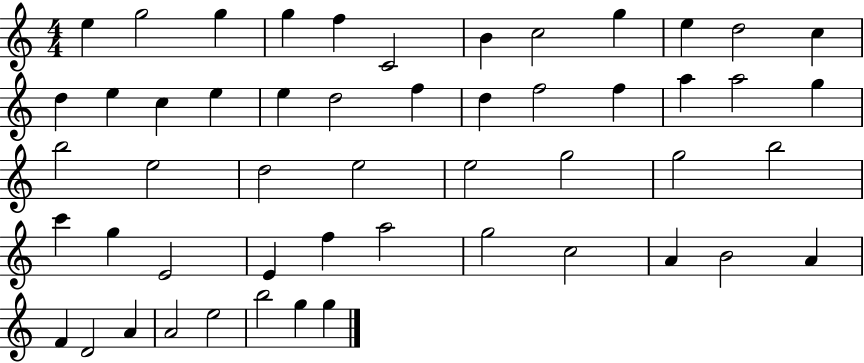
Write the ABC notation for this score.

X:1
T:
M:4/4
L:1/8
K:C
e2 g4 g2 | g2 f2 C4 | B2 c4 g2 | e2 d4 c2 |
d2 e2 c2 e2 | e2 d4 f2 | d2 f4 f2 | a2 a4 g2 |
b4 e4 | d4 e4 | e4 g4 | g4 b4 |
c'2 g2 E4 | E2 f2 a4 | g4 c4 | A2 B4 A2 |
F2 D4 A2 | A4 e4 | b4 g2 g2 |]